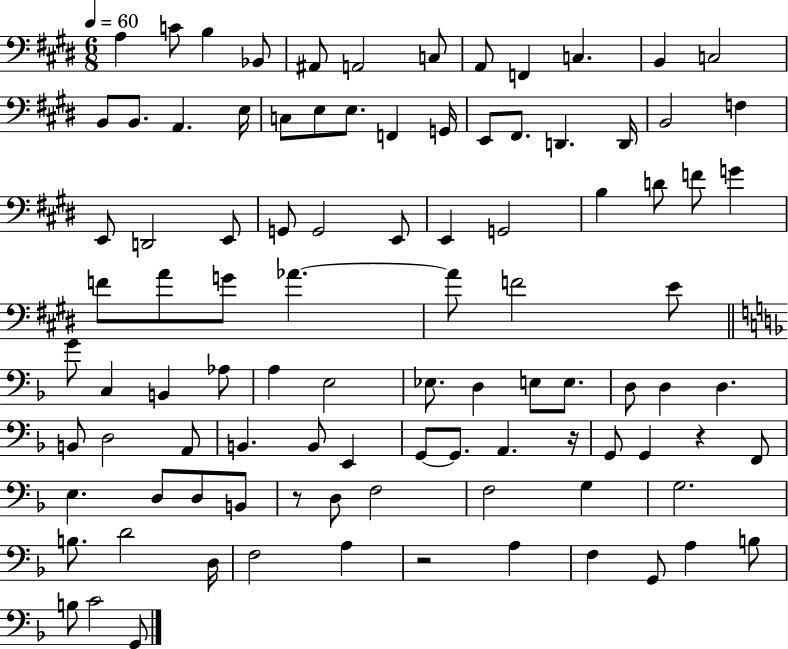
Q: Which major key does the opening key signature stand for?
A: E major